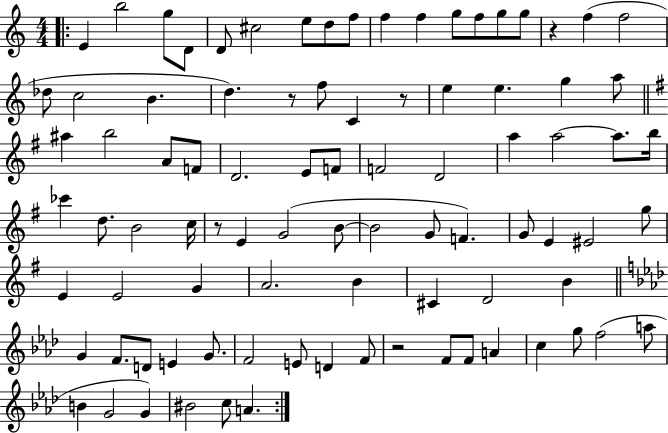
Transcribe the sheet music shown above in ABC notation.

X:1
T:
M:4/4
L:1/8
K:C
|: E2 b4 g D | D ^c4 e d f | f2 f2 g f g g | z2 (f2 f4 |
_d c4 B3 | d3) z f C2 z | e2 e3 g2 a ||
K:G
^a2 b4 =A =F | D6 E =F | =F4 D4 | a2 a4- a3/2 b/2 |
_c'2 d3/2 B4 =c/2 | z E2 (G4 B- | B4 G =F3) | G E2 ^E4 g |
E2 E4 G2 | A6 B2 | ^C2 D4 B2 ||
K:Ab
G2 F3/2 =D =E2 G3/2 | F4 =E =D2 F | z4 F F =A2 | c2 g (f4 =a |
=B2 G4 G2) | ^B4 c =A3 :|